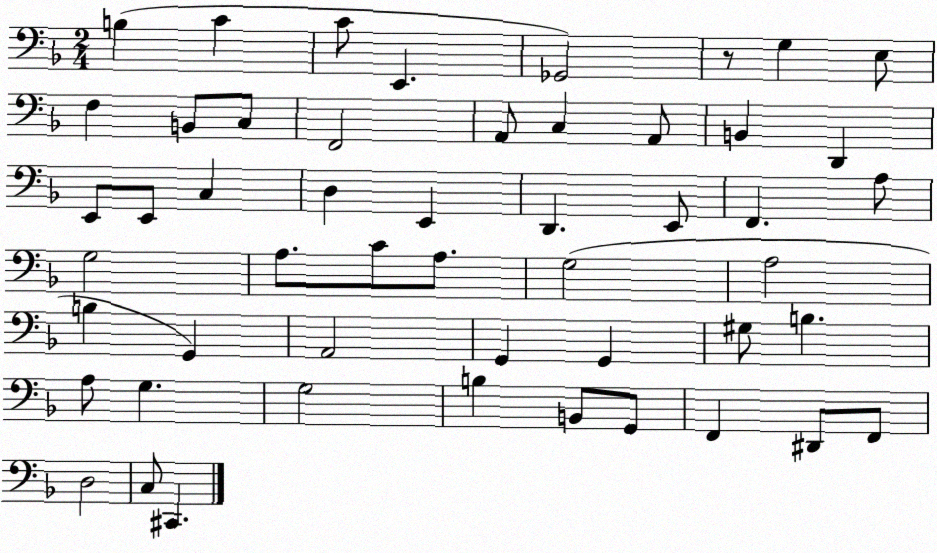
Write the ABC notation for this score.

X:1
T:
M:2/4
L:1/8
K:F clef=bass
(=B,2 C2 | C E,,3 | _G,,4) | z G,2 E, |
F,2 =B,, C, | F,,4 | A,, C,2 A,, | =B,,2 D,,2 |
E,, E,, C,2 | D,2 E,,2 | D,,3 E,, | F,,3 A, |
G,4 | A,3/2 C A,3/2 | (G,4 | A,4 |
=B,2 G,,2) | A,,4 | G,,2 G,,2 | ^G, =B,3 |
A, G,3 | G,4 | =B,2 =B,, G,, | F,,2 ^D,, F,, |
D,4 | C, ^C,,3 |]